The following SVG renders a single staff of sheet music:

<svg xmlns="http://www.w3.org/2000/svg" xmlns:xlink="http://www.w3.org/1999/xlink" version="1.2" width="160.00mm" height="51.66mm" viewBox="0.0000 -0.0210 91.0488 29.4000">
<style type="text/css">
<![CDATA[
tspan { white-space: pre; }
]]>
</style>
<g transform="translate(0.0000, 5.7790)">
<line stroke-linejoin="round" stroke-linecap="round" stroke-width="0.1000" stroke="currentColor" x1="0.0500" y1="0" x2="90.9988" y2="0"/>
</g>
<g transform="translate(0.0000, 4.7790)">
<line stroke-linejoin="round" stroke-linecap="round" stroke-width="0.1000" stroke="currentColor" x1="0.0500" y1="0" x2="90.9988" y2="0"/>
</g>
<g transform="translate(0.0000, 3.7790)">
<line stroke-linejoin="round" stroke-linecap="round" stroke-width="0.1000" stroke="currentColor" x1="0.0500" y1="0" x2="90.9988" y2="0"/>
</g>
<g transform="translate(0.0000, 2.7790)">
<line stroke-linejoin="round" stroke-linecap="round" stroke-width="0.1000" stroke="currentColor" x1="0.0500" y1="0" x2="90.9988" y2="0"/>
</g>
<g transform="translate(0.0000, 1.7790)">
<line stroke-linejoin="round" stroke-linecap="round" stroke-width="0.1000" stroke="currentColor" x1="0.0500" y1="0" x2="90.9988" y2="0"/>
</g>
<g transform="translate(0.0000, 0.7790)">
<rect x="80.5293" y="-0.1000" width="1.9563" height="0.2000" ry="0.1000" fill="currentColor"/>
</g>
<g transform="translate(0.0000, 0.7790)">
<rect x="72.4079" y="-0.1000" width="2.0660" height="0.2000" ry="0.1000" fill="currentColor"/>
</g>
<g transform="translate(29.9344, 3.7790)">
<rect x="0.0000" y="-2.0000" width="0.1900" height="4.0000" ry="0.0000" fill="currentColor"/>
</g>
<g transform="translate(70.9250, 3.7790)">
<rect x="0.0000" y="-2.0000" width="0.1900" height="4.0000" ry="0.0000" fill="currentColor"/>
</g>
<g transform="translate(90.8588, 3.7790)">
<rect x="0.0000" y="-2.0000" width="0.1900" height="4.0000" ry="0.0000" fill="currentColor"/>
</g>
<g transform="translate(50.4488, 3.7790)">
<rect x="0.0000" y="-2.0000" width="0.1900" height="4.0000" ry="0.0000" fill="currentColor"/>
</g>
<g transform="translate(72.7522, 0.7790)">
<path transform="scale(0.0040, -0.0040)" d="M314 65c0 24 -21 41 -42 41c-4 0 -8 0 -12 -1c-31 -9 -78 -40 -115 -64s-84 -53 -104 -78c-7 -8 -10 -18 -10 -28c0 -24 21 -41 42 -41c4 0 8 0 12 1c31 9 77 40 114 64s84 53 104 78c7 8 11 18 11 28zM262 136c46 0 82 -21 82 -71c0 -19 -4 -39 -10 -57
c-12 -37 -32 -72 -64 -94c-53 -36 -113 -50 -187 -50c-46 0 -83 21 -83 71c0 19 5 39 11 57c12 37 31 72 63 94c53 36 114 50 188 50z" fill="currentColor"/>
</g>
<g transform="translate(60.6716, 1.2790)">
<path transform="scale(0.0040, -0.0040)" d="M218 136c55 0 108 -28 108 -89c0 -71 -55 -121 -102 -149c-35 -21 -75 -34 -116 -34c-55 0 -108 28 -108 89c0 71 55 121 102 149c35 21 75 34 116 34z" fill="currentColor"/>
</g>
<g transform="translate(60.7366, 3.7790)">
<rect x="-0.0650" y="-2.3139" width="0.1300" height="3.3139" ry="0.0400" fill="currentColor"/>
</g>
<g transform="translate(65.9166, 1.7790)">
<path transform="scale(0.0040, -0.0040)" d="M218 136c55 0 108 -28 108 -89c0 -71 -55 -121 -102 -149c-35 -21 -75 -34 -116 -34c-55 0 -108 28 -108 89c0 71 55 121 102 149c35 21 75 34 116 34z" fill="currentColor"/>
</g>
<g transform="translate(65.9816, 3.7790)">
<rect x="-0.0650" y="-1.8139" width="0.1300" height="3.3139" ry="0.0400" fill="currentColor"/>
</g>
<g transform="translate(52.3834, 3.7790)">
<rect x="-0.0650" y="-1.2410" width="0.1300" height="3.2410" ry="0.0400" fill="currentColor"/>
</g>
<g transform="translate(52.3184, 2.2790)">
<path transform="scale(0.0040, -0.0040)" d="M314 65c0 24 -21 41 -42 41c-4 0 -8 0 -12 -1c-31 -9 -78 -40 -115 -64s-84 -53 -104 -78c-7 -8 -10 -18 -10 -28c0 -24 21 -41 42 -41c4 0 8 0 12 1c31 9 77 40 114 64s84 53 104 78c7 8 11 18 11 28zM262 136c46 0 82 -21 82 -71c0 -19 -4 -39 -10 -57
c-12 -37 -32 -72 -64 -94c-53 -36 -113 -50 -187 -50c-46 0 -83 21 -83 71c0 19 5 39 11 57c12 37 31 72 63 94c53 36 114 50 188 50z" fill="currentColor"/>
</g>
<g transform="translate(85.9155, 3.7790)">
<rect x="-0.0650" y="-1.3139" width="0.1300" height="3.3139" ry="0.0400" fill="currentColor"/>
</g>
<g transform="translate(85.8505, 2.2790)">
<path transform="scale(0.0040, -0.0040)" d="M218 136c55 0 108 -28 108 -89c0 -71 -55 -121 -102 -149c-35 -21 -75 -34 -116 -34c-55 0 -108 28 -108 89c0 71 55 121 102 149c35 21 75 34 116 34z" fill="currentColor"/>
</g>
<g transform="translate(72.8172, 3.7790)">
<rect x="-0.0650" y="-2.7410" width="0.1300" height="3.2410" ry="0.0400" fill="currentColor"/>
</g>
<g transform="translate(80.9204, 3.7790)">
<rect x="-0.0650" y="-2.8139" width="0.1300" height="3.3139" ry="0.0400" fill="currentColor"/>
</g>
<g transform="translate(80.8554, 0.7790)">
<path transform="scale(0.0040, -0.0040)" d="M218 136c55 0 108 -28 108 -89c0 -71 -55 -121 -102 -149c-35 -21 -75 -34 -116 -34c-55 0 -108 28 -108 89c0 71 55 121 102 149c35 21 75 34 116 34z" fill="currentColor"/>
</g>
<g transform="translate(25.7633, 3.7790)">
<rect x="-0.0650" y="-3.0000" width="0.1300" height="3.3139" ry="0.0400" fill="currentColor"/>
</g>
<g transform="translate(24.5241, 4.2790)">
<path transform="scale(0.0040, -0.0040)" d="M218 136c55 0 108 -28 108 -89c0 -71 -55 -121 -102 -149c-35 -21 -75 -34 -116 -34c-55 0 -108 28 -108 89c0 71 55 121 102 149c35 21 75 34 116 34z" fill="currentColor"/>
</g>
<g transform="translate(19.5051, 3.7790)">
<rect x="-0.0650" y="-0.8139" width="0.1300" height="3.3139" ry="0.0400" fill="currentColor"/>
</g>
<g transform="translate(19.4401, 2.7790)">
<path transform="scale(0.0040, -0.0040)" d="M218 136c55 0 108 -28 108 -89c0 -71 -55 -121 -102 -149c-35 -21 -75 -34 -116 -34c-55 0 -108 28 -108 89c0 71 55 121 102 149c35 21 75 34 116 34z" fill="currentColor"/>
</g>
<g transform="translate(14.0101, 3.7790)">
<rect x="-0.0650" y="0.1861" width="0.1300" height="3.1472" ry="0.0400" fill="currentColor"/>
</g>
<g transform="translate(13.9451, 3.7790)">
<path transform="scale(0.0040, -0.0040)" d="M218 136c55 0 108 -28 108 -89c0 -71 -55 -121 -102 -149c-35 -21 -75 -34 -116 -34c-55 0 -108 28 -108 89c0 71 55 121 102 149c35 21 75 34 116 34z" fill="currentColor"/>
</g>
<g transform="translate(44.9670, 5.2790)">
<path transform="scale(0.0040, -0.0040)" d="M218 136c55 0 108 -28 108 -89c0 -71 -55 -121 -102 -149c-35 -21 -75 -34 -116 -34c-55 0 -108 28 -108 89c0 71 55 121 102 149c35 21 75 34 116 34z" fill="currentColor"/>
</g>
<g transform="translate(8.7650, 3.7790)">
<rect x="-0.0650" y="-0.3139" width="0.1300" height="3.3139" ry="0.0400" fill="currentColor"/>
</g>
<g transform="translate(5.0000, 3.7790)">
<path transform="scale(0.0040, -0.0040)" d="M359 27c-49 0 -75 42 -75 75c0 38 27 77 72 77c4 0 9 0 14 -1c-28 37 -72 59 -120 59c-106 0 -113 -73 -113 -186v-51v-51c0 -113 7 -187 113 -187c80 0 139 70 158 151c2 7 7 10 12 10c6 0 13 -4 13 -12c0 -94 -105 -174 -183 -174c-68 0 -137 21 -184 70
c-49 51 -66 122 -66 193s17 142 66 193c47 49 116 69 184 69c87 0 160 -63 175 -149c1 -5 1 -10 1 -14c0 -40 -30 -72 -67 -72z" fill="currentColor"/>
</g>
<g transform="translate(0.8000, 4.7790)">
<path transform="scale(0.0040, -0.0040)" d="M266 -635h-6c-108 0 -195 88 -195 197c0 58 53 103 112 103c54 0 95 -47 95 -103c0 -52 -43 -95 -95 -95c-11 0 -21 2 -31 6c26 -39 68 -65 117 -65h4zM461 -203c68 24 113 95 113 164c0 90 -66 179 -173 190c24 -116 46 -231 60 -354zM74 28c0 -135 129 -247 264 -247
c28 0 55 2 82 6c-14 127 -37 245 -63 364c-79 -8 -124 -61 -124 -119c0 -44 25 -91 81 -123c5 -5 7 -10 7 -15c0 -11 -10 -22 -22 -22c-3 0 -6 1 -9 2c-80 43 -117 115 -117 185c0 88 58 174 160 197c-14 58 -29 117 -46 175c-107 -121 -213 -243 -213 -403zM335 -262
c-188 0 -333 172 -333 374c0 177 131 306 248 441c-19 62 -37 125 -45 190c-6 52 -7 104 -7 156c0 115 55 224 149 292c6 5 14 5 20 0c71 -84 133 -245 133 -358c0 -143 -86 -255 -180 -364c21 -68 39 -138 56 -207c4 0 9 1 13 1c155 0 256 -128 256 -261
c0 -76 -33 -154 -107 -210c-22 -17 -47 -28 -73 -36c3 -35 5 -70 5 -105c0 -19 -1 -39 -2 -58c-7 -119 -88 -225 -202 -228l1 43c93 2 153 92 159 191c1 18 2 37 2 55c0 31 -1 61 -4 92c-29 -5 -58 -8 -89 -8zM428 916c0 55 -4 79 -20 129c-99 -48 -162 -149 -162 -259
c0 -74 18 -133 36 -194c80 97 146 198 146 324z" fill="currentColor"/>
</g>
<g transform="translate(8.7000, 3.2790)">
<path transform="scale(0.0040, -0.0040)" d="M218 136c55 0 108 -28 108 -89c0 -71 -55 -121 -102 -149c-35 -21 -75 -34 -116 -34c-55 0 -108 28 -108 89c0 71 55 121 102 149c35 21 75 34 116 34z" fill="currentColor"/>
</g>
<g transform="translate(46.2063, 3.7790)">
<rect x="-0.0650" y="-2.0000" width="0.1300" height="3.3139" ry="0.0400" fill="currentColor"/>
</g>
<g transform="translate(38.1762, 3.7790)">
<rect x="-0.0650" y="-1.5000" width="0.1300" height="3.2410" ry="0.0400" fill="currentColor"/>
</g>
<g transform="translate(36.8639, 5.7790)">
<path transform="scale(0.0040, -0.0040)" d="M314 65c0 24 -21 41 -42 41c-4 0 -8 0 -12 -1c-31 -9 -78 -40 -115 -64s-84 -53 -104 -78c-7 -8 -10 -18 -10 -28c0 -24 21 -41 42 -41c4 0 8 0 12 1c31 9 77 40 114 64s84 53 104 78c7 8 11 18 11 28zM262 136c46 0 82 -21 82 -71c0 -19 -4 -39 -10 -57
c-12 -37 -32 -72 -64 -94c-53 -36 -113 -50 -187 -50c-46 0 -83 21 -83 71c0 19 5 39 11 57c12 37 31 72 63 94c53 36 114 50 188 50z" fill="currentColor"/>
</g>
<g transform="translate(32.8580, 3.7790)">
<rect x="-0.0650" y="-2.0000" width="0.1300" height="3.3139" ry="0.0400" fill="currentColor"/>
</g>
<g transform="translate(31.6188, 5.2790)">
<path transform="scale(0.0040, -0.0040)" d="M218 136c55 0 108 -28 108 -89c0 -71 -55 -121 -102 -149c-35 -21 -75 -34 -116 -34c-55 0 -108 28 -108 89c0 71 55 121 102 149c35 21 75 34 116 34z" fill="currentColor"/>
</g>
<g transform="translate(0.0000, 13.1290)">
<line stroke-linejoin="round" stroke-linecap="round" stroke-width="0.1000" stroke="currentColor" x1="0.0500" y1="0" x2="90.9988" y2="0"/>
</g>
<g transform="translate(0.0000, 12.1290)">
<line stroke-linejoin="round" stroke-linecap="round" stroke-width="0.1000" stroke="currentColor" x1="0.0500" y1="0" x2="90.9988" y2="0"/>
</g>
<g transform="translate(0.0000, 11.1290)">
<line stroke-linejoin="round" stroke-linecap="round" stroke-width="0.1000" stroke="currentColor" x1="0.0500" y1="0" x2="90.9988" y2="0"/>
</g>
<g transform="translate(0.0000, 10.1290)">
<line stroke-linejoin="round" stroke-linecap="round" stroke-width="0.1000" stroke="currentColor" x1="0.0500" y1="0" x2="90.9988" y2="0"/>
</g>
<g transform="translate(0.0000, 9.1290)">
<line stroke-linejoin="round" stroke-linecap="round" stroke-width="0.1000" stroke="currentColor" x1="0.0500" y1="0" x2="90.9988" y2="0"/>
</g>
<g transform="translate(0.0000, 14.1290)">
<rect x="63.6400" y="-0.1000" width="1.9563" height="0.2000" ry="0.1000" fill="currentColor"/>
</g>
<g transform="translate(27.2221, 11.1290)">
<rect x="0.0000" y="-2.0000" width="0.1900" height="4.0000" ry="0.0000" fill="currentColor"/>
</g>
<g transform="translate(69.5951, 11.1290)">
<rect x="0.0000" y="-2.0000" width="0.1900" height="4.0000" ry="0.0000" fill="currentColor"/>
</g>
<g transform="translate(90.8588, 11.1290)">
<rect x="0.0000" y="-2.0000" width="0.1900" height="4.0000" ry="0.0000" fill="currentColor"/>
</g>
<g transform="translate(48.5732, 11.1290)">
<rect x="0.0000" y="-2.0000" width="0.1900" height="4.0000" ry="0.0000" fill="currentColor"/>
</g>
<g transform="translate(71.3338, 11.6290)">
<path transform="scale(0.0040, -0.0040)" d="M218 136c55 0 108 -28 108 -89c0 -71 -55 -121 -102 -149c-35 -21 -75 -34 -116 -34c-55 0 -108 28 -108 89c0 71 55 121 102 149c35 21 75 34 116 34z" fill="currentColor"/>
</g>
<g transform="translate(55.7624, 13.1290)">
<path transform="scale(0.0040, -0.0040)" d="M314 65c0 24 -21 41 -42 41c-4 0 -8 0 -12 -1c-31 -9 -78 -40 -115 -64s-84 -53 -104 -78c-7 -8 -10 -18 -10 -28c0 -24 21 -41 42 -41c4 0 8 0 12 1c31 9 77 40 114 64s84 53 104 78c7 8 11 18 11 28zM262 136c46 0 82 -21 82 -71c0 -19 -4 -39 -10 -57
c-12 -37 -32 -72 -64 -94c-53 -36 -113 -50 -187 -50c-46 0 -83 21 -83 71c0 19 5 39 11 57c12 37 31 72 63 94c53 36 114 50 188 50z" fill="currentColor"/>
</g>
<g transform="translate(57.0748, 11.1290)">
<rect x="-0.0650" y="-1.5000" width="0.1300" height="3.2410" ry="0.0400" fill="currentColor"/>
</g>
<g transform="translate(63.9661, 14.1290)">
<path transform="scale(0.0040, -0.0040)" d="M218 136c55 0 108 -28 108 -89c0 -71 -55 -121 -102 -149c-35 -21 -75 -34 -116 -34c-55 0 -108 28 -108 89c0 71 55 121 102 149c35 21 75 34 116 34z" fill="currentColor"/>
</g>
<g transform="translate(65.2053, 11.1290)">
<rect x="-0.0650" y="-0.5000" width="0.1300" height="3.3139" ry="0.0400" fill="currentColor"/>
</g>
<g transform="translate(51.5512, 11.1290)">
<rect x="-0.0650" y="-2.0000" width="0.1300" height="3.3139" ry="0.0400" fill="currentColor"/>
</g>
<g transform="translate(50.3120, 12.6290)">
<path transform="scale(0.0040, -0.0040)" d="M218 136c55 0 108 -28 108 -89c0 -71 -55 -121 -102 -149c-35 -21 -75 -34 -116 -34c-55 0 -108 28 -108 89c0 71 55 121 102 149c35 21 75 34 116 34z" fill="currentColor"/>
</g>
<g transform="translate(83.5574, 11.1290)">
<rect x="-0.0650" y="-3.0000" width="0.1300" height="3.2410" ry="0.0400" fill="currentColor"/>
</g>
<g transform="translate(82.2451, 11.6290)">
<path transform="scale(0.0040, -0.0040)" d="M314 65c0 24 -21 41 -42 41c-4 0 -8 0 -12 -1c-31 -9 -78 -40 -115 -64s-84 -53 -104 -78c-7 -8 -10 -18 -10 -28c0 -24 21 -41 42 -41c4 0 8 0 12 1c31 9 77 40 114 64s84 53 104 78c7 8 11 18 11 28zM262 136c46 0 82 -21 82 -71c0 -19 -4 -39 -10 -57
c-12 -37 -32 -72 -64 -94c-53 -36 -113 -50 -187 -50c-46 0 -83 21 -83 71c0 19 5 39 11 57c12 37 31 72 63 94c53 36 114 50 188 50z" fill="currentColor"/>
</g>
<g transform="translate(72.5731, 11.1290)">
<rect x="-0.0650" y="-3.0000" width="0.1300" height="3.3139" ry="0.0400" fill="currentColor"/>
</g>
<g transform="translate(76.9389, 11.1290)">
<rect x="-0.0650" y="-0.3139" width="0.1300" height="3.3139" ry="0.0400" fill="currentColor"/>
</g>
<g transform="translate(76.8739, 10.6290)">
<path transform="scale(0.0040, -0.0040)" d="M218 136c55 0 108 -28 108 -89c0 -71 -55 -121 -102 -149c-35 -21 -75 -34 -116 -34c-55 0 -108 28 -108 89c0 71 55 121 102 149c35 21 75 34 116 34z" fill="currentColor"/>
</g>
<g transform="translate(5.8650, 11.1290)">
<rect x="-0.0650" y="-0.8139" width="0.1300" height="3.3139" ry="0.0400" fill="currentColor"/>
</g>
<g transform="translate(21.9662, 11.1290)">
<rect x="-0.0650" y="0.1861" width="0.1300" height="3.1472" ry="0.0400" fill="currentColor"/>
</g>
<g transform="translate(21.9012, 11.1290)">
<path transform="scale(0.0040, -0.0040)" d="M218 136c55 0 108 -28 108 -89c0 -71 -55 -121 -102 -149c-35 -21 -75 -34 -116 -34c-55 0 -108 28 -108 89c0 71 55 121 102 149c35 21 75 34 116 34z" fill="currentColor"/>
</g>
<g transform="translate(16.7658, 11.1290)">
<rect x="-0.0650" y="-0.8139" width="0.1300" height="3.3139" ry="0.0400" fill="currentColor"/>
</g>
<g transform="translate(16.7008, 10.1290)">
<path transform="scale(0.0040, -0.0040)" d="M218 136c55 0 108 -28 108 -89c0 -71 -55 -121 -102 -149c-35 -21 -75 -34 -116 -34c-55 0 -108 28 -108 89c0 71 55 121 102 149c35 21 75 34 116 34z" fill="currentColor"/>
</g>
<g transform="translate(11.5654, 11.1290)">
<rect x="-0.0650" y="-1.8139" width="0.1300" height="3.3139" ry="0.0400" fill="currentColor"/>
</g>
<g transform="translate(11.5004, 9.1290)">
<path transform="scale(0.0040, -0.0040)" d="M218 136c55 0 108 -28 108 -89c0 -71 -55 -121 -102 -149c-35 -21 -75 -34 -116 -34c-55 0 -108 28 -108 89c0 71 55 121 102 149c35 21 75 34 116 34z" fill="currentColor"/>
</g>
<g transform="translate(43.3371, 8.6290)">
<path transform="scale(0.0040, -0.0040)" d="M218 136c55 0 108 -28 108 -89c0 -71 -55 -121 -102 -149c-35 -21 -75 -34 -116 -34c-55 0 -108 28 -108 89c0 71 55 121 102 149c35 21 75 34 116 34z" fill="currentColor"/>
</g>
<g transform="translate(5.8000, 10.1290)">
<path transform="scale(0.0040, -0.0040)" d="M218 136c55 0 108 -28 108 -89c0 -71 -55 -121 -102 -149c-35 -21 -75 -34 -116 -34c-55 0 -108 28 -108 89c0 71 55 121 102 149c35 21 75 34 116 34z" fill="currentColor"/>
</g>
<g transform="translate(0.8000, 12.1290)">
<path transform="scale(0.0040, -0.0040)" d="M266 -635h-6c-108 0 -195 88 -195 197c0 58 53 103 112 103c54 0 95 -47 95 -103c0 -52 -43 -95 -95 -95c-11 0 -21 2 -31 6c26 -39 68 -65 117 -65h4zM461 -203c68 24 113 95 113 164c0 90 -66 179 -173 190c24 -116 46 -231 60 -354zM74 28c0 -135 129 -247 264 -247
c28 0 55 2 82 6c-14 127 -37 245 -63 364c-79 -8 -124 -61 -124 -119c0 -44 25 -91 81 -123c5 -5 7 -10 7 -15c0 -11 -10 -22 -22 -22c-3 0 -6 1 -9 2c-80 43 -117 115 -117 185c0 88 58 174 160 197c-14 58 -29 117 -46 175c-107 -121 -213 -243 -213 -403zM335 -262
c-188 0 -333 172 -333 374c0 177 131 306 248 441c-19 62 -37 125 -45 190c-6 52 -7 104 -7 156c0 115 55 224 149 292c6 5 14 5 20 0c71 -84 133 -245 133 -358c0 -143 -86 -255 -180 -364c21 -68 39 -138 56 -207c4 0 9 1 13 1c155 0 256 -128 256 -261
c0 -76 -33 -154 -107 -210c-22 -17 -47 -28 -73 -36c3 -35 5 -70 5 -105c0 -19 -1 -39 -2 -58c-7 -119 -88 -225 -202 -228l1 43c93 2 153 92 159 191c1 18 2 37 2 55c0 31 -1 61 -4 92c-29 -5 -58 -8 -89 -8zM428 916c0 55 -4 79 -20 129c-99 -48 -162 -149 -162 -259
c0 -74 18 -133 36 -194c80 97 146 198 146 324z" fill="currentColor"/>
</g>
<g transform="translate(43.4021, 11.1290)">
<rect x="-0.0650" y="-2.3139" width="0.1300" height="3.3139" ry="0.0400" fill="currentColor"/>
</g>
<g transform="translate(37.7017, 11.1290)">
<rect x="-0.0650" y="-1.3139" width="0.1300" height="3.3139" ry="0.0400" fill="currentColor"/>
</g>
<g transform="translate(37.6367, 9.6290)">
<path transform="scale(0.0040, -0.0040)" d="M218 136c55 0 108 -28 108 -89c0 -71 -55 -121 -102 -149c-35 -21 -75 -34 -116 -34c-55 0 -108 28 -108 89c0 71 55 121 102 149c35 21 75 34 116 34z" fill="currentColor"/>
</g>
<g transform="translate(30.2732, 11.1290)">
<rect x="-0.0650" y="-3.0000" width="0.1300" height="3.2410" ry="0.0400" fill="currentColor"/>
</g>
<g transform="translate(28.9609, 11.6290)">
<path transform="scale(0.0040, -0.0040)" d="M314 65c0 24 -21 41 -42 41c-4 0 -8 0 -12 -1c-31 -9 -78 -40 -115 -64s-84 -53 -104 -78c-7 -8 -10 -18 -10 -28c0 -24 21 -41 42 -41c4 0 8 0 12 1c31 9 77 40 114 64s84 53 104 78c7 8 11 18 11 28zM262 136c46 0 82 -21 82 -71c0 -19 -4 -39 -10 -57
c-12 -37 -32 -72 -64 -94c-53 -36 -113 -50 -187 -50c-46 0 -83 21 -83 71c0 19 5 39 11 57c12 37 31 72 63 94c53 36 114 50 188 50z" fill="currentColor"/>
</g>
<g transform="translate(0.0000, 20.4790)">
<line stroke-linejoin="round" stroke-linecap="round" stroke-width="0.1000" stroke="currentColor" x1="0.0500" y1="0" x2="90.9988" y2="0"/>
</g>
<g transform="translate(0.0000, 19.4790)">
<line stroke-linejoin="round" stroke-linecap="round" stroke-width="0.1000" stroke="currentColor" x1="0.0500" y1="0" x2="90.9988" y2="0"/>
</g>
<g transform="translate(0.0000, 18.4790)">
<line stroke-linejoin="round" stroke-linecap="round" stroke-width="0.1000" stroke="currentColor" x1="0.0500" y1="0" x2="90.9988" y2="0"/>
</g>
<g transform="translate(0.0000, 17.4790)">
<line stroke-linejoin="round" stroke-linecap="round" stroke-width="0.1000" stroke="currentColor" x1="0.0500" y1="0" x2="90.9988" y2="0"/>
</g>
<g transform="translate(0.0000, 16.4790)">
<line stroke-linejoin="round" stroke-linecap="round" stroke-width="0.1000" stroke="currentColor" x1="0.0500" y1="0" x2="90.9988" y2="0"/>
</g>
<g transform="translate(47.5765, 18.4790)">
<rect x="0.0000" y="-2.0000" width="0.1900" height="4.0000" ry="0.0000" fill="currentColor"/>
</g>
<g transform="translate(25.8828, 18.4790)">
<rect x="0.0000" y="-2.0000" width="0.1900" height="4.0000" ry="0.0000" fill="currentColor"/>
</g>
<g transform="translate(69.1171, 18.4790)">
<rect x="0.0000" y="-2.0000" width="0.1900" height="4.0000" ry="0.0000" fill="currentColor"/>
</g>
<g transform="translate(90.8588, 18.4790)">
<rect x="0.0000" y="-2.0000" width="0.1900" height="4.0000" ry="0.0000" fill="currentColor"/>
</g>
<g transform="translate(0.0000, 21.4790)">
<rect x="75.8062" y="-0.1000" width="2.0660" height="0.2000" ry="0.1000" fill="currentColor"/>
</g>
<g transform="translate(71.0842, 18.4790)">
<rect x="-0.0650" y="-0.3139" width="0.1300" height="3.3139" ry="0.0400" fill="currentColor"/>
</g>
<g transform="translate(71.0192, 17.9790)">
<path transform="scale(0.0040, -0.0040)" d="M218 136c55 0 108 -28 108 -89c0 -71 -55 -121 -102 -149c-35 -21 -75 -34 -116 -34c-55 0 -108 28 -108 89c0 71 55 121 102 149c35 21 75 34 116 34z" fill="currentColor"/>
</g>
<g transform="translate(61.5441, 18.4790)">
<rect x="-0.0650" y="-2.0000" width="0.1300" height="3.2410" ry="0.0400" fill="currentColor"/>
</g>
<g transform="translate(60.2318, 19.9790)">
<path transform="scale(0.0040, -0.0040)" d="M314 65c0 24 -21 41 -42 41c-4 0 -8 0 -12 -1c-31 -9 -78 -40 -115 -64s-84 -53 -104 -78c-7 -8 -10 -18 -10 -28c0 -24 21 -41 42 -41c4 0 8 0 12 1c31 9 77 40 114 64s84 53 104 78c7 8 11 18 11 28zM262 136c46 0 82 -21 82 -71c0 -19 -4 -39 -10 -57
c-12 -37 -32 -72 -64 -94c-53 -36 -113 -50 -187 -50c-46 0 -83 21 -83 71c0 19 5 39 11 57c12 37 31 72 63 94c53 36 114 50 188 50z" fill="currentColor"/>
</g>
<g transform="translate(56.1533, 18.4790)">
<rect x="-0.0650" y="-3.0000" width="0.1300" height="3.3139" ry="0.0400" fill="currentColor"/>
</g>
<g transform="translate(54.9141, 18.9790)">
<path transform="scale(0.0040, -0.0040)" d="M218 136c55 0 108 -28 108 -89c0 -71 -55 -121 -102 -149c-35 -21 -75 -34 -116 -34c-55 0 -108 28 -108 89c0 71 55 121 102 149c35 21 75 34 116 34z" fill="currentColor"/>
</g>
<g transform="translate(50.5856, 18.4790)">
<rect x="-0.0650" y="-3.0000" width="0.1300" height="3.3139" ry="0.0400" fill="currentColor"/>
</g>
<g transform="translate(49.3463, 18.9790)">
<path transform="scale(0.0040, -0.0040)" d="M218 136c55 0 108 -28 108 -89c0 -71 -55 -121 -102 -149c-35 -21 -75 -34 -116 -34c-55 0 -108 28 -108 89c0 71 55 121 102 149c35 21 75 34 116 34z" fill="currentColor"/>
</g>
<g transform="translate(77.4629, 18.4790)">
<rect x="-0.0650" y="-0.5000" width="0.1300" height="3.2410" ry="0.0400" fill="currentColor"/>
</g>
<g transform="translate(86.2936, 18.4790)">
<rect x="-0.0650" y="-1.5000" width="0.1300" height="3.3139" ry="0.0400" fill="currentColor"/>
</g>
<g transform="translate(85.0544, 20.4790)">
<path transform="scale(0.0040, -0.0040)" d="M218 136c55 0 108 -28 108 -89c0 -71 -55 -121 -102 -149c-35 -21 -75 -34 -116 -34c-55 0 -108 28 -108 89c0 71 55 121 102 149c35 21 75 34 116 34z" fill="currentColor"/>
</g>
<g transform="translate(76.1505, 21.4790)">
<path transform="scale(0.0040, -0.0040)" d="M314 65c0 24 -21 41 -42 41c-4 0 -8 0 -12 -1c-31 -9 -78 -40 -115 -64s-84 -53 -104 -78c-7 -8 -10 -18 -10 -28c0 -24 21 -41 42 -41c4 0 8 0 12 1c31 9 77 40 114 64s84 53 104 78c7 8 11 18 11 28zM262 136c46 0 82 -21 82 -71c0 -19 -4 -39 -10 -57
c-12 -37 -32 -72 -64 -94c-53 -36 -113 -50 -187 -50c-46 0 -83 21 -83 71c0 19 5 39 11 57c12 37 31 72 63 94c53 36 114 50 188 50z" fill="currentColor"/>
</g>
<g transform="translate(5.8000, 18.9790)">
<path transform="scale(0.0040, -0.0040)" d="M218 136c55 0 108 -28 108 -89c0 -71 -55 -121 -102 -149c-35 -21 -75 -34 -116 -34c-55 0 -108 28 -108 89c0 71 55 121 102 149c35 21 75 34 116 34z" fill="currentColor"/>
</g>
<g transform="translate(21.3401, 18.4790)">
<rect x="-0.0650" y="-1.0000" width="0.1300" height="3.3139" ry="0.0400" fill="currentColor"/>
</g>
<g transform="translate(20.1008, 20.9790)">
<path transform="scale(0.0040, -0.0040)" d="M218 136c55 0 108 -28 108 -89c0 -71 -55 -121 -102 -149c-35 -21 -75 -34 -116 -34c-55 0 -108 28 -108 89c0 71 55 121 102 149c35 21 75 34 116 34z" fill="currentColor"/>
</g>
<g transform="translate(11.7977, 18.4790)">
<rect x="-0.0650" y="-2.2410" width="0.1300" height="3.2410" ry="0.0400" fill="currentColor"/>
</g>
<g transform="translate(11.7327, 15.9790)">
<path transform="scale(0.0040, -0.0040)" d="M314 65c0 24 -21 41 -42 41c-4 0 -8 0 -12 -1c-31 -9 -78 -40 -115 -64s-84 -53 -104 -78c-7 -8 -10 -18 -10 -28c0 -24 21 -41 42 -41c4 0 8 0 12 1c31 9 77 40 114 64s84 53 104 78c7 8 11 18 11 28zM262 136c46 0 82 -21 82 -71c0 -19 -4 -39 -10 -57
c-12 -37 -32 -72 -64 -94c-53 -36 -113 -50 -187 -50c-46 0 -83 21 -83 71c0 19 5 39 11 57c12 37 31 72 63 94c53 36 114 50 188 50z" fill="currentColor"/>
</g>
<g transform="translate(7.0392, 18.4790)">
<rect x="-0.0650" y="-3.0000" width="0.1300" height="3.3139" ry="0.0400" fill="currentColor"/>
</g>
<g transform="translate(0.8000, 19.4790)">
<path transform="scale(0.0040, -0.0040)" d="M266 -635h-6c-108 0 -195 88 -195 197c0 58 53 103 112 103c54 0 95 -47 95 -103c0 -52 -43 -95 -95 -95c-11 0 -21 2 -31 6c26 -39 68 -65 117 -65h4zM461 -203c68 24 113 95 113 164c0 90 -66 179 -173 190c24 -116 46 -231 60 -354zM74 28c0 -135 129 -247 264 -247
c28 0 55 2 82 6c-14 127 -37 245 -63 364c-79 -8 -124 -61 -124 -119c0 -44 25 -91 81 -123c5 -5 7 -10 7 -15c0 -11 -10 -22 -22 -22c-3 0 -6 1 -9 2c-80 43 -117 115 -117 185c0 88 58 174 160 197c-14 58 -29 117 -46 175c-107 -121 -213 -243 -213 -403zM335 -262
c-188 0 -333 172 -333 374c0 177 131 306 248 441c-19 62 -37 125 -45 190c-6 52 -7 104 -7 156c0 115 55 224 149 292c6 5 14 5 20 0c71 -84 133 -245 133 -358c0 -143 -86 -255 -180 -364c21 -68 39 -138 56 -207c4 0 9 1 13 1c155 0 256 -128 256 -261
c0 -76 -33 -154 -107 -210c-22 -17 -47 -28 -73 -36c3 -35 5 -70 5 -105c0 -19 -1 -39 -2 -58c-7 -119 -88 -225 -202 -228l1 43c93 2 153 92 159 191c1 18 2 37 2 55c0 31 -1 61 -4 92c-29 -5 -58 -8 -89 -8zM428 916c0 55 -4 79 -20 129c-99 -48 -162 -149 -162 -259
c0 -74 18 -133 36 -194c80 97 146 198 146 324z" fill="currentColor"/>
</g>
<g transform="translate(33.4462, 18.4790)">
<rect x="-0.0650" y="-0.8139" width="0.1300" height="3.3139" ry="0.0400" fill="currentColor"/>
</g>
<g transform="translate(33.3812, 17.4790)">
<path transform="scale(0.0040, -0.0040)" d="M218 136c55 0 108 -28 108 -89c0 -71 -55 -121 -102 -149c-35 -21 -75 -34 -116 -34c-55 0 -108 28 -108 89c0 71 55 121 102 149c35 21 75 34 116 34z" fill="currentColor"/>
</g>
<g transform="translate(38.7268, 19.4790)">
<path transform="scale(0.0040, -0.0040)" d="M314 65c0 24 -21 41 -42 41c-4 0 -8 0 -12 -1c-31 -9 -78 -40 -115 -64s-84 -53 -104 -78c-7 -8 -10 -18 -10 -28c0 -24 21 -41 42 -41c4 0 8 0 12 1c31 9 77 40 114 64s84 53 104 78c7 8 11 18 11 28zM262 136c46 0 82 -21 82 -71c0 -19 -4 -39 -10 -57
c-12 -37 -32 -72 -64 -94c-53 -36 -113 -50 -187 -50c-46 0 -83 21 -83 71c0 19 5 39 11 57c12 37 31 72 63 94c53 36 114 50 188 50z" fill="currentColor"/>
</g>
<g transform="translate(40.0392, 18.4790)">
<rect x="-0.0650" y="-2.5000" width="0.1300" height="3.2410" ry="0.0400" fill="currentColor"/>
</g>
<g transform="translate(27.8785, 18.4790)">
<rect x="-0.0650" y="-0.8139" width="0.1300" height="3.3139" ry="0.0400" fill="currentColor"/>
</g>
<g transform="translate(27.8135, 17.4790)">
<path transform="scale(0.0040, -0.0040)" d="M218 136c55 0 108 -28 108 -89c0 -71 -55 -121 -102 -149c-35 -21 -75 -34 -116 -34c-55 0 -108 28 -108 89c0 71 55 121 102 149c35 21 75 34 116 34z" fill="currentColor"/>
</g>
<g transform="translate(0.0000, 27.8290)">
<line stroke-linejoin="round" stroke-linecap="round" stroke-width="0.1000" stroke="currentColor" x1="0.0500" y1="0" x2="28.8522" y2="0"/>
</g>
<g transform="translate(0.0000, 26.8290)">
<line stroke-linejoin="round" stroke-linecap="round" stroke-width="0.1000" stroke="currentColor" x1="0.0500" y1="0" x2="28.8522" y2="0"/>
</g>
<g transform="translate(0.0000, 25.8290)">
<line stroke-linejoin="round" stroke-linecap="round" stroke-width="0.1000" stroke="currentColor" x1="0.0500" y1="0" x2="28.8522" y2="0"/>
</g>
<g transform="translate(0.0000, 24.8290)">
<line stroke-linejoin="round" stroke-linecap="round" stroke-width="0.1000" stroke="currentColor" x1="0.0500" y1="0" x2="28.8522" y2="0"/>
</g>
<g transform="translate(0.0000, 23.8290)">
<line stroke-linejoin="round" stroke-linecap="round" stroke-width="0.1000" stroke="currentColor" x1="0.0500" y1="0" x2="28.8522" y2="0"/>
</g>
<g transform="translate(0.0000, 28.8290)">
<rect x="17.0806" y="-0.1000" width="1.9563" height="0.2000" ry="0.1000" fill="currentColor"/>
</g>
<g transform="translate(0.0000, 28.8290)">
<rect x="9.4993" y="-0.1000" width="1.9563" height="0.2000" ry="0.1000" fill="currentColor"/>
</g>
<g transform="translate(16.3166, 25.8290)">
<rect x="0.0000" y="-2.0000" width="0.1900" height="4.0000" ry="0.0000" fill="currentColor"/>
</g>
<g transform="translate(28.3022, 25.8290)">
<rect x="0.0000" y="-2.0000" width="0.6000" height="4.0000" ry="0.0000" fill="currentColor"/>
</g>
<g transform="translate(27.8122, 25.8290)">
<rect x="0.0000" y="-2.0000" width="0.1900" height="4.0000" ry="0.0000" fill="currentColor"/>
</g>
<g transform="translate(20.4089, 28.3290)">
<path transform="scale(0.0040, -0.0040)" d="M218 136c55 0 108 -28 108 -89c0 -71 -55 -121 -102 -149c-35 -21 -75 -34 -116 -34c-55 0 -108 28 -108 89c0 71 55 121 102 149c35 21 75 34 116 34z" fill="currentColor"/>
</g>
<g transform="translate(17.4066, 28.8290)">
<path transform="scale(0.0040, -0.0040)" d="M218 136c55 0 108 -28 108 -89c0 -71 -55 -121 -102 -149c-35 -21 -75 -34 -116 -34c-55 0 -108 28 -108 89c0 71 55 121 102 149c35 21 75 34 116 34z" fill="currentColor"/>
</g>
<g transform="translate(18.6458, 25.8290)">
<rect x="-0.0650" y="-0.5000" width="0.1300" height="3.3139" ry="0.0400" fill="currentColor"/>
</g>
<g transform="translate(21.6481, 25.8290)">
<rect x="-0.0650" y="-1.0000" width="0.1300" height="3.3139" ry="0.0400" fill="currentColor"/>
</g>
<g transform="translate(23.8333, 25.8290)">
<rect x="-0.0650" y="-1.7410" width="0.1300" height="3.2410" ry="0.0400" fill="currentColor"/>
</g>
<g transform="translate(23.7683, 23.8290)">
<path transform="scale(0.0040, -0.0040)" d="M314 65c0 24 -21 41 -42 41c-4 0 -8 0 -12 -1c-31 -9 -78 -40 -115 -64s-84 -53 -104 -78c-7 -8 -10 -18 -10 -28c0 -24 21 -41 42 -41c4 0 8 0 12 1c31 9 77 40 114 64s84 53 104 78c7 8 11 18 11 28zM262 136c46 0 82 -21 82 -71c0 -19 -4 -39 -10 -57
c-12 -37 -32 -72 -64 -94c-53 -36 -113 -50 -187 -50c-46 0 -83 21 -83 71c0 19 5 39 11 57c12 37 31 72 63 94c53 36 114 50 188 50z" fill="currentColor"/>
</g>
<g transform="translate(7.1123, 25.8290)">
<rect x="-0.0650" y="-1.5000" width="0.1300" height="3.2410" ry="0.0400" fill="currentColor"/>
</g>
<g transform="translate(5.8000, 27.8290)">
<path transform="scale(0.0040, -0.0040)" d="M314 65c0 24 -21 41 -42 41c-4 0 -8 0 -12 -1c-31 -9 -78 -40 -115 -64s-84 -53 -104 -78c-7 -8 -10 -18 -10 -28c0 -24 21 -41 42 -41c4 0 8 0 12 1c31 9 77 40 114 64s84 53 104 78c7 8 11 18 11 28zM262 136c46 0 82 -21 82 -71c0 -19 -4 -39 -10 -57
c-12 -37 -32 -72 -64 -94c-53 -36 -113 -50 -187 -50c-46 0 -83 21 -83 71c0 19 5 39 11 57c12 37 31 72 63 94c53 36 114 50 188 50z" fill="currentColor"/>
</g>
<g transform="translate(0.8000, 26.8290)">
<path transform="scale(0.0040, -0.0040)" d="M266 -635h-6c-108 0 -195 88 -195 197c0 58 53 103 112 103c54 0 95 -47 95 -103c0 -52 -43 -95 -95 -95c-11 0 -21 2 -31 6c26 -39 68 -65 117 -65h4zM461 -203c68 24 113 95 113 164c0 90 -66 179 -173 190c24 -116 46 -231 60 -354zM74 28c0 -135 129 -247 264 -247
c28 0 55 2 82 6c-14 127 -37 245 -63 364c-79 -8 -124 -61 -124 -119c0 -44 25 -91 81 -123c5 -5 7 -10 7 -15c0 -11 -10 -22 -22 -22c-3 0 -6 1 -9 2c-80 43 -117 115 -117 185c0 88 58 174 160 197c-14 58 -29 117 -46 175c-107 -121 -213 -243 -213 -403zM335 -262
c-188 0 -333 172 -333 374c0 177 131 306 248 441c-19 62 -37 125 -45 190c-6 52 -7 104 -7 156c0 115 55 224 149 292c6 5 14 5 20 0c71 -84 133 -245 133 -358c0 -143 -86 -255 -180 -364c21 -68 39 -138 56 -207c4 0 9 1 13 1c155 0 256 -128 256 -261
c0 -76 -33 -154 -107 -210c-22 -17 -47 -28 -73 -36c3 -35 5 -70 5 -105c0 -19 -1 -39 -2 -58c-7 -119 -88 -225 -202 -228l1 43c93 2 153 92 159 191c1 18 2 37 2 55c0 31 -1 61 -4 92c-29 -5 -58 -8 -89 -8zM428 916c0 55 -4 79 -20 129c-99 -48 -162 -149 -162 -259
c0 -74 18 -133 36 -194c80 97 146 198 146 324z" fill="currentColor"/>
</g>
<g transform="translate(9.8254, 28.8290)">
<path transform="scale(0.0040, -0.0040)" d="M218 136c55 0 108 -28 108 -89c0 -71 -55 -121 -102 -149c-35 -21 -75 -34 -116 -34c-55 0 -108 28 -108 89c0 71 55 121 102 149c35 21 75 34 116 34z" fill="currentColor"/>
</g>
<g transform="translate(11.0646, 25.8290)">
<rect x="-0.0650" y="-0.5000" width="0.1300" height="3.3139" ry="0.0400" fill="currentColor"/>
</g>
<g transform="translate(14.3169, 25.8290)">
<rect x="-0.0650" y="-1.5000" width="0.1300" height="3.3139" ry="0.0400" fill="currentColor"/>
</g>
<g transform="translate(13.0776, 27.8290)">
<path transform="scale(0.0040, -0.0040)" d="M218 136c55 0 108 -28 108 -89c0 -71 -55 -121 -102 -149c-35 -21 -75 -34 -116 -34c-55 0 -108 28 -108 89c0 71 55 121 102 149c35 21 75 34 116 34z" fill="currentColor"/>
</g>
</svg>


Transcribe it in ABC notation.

X:1
T:
M:C
L:1/8
K:C
c2 B2 d2 A2 | F2 E4 F2 | e4 g2 f2 | a4 a2 e2 |
d2 f2 d2 B2 | A4 e2 g2 | F2 E4 C2 | A2 c2 A4 |
A2 g4 D2 | d2 d2 G4 | A2 A2 F4 | c2 C4 E2 |
E4 C2 E2 | C2 D2 f4 |]